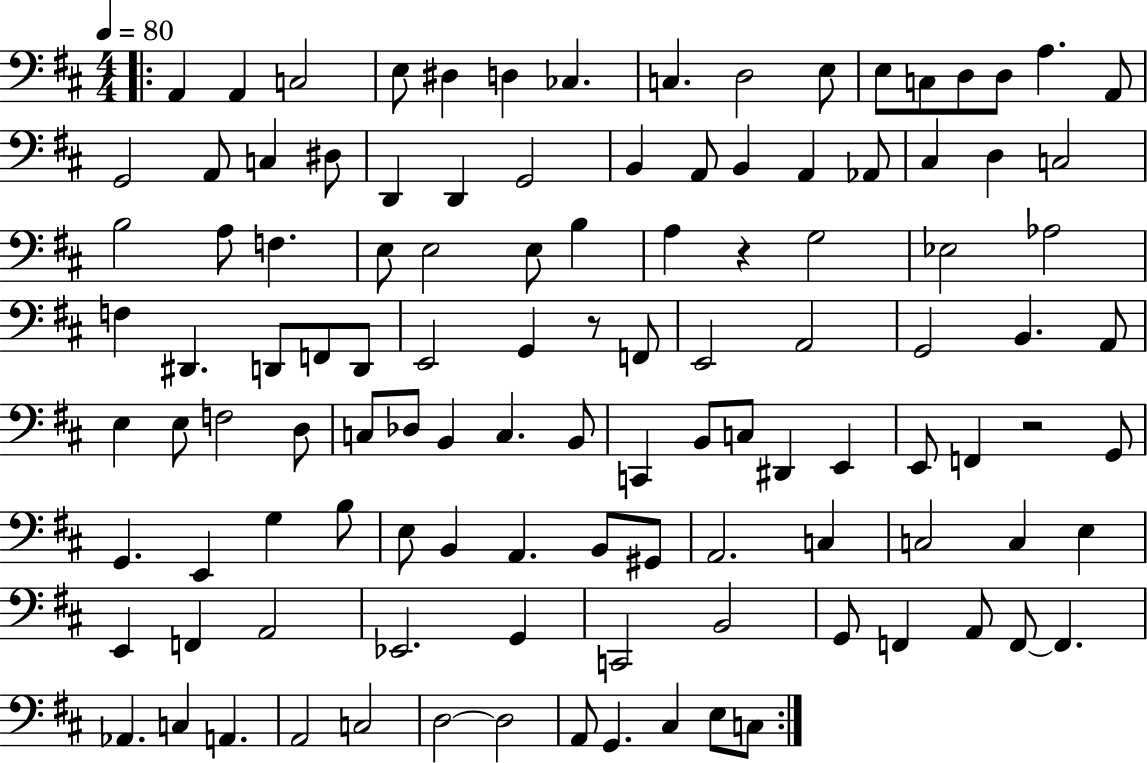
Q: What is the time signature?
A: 4/4